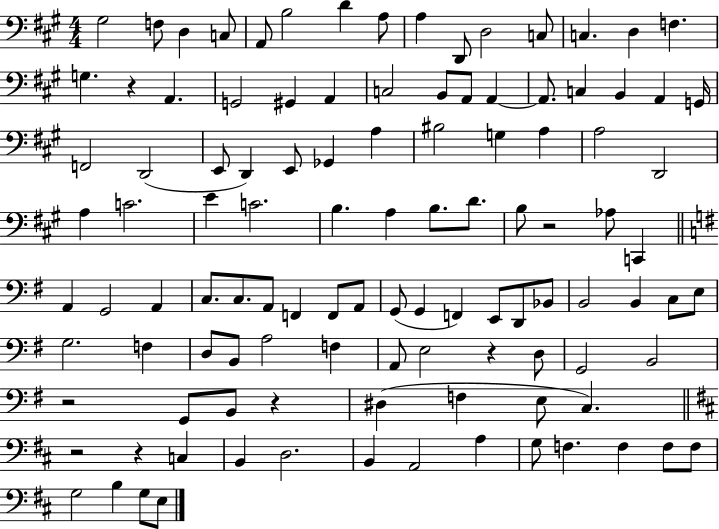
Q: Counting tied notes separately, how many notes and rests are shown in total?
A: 110